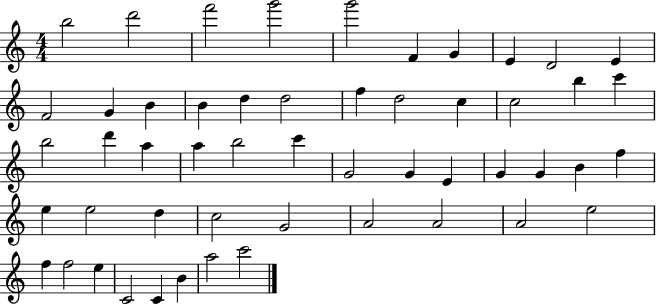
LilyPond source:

{
  \clef treble
  \numericTimeSignature
  \time 4/4
  \key c \major
  b''2 d'''2 | f'''2 g'''2 | g'''2 f'4 g'4 | e'4 d'2 e'4 | \break f'2 g'4 b'4 | b'4 d''4 d''2 | f''4 d''2 c''4 | c''2 b''4 c'''4 | \break b''2 d'''4 a''4 | a''4 b''2 c'''4 | g'2 g'4 e'4 | g'4 g'4 b'4 f''4 | \break e''4 e''2 d''4 | c''2 g'2 | a'2 a'2 | a'2 e''2 | \break f''4 f''2 e''4 | c'2 c'4 b'4 | a''2 c'''2 | \bar "|."
}